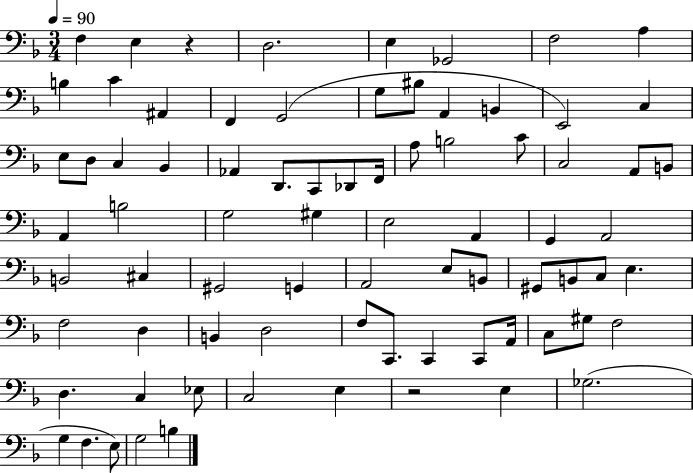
X:1
T:
M:3/4
L:1/8
Q:1/4=90
K:F clef=bass
F,2 E,2 z2 | D,6 | E,2 _G,,4 | F,4 A,2 |
=B,2 C2 ^A,,2 | F,,2 (G,,4 | G, ^B, A,,2 =B,,2 | E,,4) C,2 |
E, D, C,2 B,,2 | _A,,2 D,,3/2 C,, _D,, F,,/2 | A, =B,4 C | C,4 A,, =B,, |
A,,2 =B,4 | G,4 ^G,2 | E,4 A,,2 | G,,2 A,,4 |
=B,,4 ^C,2 | ^G,,4 =G,,2 | A,,4 E, =B,, | ^G,, =B,, C, E,3 |
F,4 D,2 | =B,,2 D,4 | F, C,,3/2 C,,2 C,, A,,/2 | C, ^G, F,4 |
D,3 C,2 _E, | C,4 E,2 | z4 E,2 | (_G,6 |
G,2 F,3 E,) | G,4 =B,2 |]